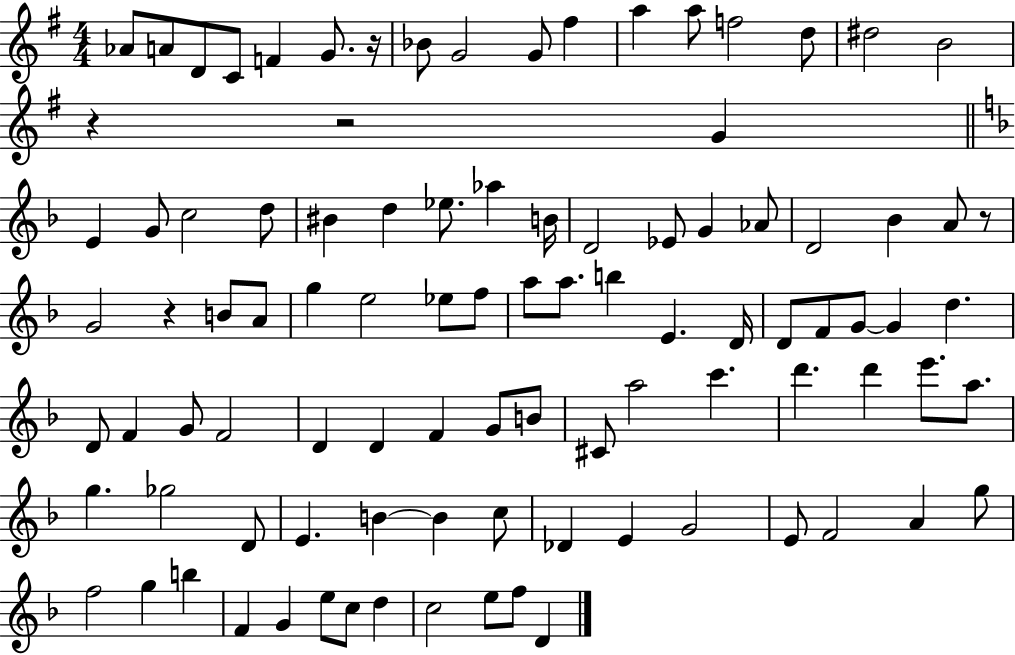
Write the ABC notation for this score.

X:1
T:
M:4/4
L:1/8
K:G
_A =A D C =F2 G3/2 z/2 | _B G4 G f2 | a2 a =f4 d | ^d4 B4 |
z2 z4 G2 ||
K:F
E2 G c4 d | ^B2 d2 _e3/2 _a2 =B/2 | D4 _E G2 _A | D4 B2 A z |
G4 z2 =B A | g2 e4 _e f | a a3/2 =b2 E3 D/2 | D F G- G2 d3 |
D F2 G F4 | D2 D2 F2 G =B | ^C a4 =c'3 | d'3 d'2 e'3/2 a3/2 |
g3 _g4 D | E3 =B2- =B2 c | _D2 E2 G4 | E F4 A2 g |
f4 g2 =b2 | F2 G2 e c d2 | c4 e f D2 |]